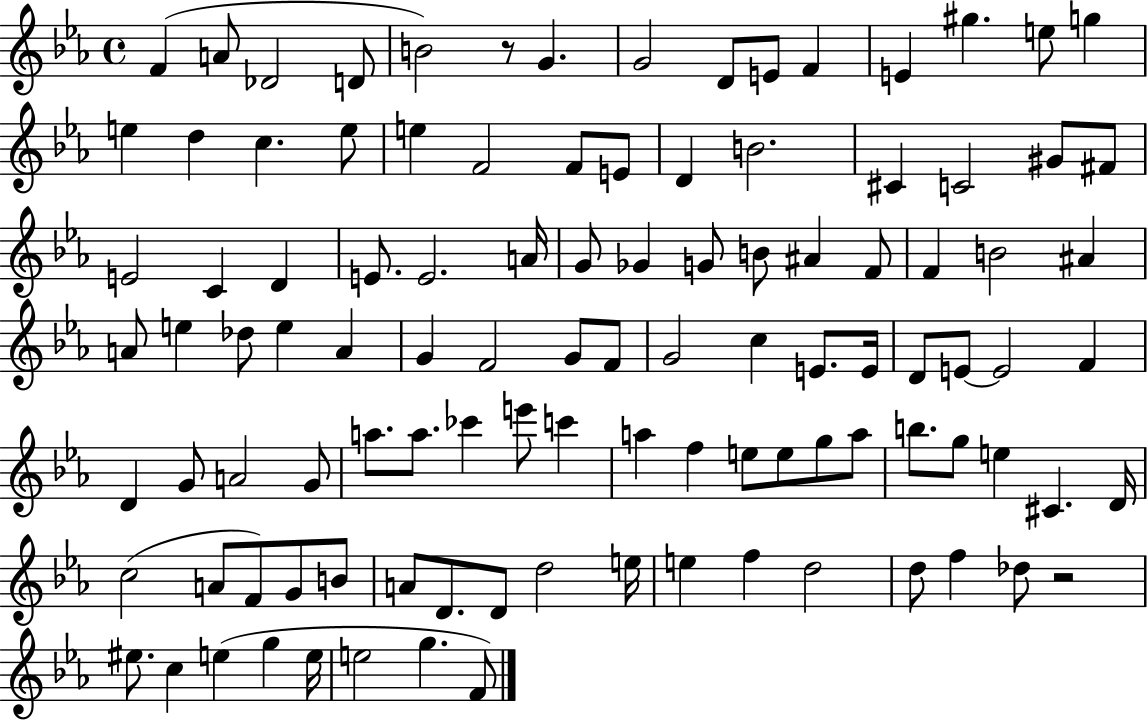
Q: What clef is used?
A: treble